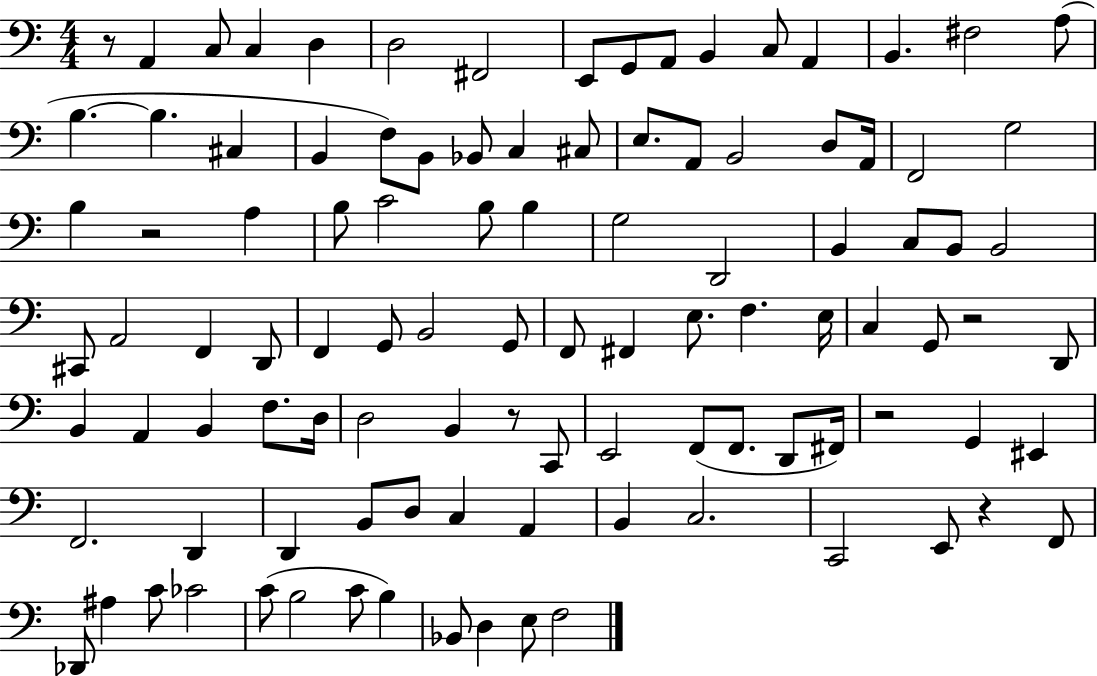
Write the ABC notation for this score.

X:1
T:
M:4/4
L:1/8
K:C clef=bass
z A,,2 C, C,2 D,2 | D,4 ^F,,4 | E,, G,, A,, B,,2 C, A,,2 | B,,3 ^F,4 (A, |
B,3- B,3 ^C,2 | B,,2 F,) B,, _B,, C,2 ^C, | E,3/2 A,, B,,4 D, A,,/2 | F,,4 G,4 |
B,2 z4 A,2 | B, C4 B, B,2 | G,4 D,,4 | B,,2 C, B,, B,,4 |
^C,, A,,4 F,,2 D,, | F,,2 G,, B,,4 G,, | F,, ^F,,2 E,3/2 =F,3 E,/2 | C,2 G,, z4 D,, |
B,,2 A,,2 B,,2 F,3/2 D,/2 | D,4 B,,2 z C,, | E,,4 (F,, F,,3/2 D,, ^F,,/2) | z4 G,,2 ^E,,2 |
F,,6 D,,2 | D,,2 B,, D, C,2 A,,2 | B,,2 C,6 | C,,4 E,, z2 F,, |
_D,, ^A,2 C _C4 | (C B,4 C B,2) | _B,, D,2 E, F,4 |]